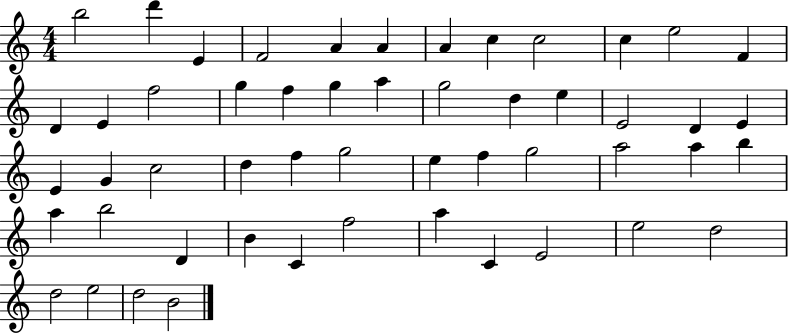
{
  \clef treble
  \numericTimeSignature
  \time 4/4
  \key c \major
  b''2 d'''4 e'4 | f'2 a'4 a'4 | a'4 c''4 c''2 | c''4 e''2 f'4 | \break d'4 e'4 f''2 | g''4 f''4 g''4 a''4 | g''2 d''4 e''4 | e'2 d'4 e'4 | \break e'4 g'4 c''2 | d''4 f''4 g''2 | e''4 f''4 g''2 | a''2 a''4 b''4 | \break a''4 b''2 d'4 | b'4 c'4 f''2 | a''4 c'4 e'2 | e''2 d''2 | \break d''2 e''2 | d''2 b'2 | \bar "|."
}